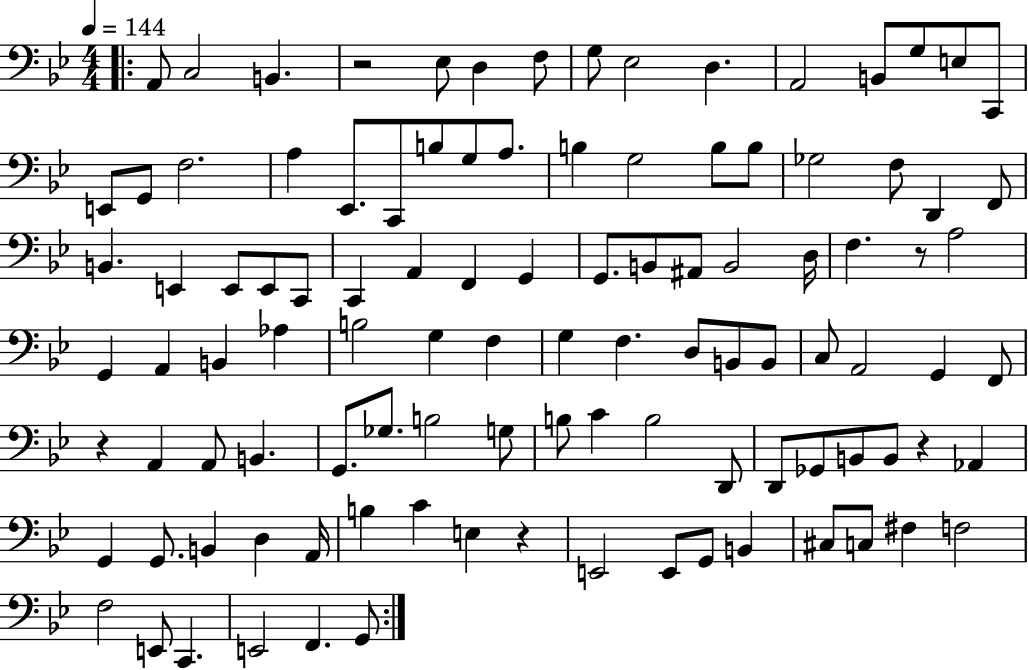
X:1
T:
M:4/4
L:1/8
Q:1/4=144
K:Bb clef=bass
|: A,, C,4 =B,,3 | z4 E, D,2 F, | G, E,4 D,3 | A,,4 =B,, G, =E, C,, |
=E,, G,, F,6 | A,2 E,,3/2 C,, =B, G, A,3/2 | =B,2 G,4 =B, =B, | _G,4 F, D,,2 F,, |
=B,,3 =E,,2 =E,, =E,, C,, | C,,2 A,,2 F,,2 G,,2 | G,,3/2 =B,, ^A,, =B,,4 D,/2 | F,3 z A,4 |
G,,2 A,,2 =B,,2 _A,2 | =B,4 G,2 F,2 | G,2 F,3 D, =B,, =B,, | C, A,,4 G,,2 F,, |
z2 A,,2 A,, =B,,3 | G,,3/2 _G,3/2 =B,4 =G, | =B, C2 =B,4 D,, | D,, _G,, =B,, =B,, z2 _A,,2 |
G,,2 G,,3/2 =B,,2 D,2 A,,/2 | =B,2 C2 =E,2 z2 | =E,,4 =E,, G,, =B,,2 | ^C, =C, ^F,2 =F,4 |
F,4 =E,, C,,3 | =E,,4 F,,3 G,, :|